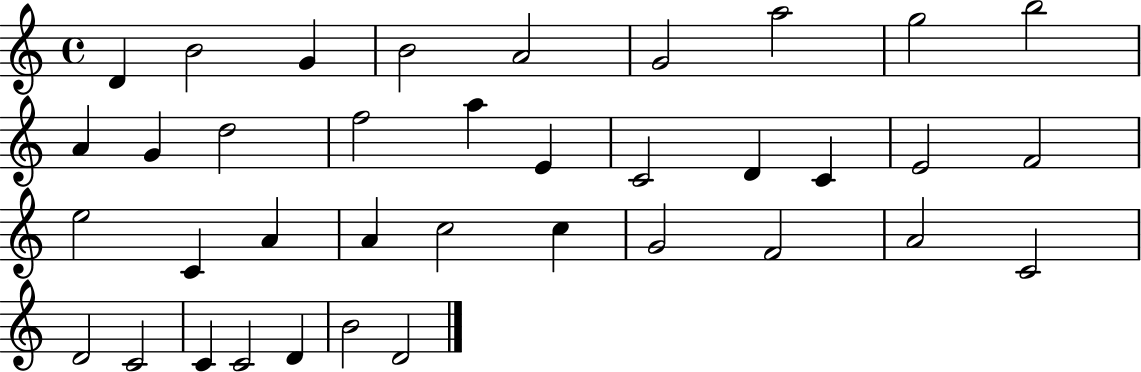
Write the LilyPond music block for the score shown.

{
  \clef treble
  \time 4/4
  \defaultTimeSignature
  \key c \major
  d'4 b'2 g'4 | b'2 a'2 | g'2 a''2 | g''2 b''2 | \break a'4 g'4 d''2 | f''2 a''4 e'4 | c'2 d'4 c'4 | e'2 f'2 | \break e''2 c'4 a'4 | a'4 c''2 c''4 | g'2 f'2 | a'2 c'2 | \break d'2 c'2 | c'4 c'2 d'4 | b'2 d'2 | \bar "|."
}